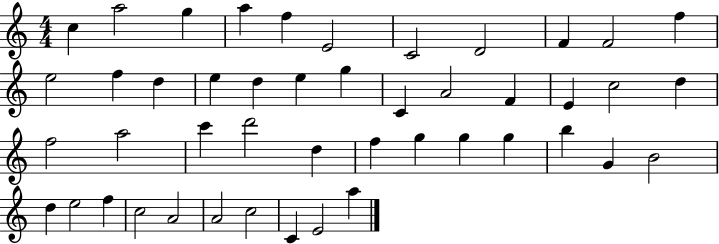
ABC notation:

X:1
T:
M:4/4
L:1/8
K:C
c2 a4 g2 | a2 f2 E4 | C4 D4 | F2 F4 f2 |
e4 f2 d2 | e2 d2 e2 g2 | C2 A4 F2 | E2 c4 d2 |
f4 a4 | c'2 d'4 d2 | f2 g2 g2 g2 | b2 G2 B4 |
d2 e4 f2 | c4 A4 | A4 c4 | C2 E4 a2 |]